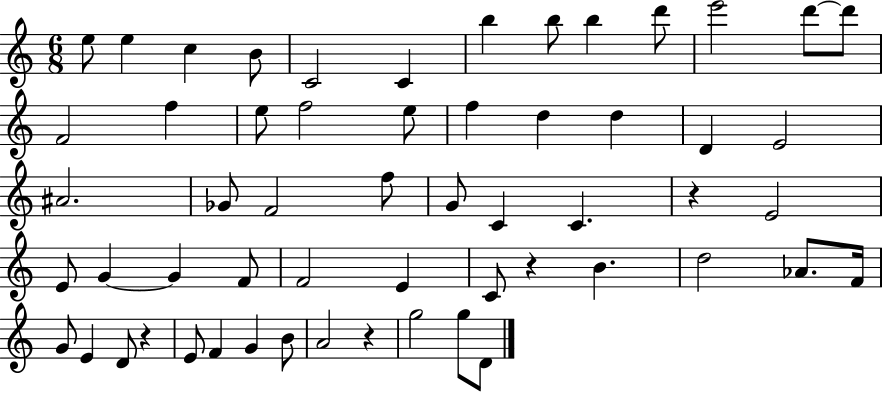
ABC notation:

X:1
T:
M:6/8
L:1/8
K:C
e e2 c2 B | C4 C2 | b2 b b2 d' | e'4 d'- d' |
F4 f2 | e f4 e | f2 d2 d2 | D2 E4 |
^A6 | _G F4 f | G C2 C3 | z2 E4 |
E G2- G2 F | F4 E2 | C z2 B3 | d4 _A3/2 F/2 |
G E2 D z2 | E F2 G2 B | A4 z2 | g4 g D |]